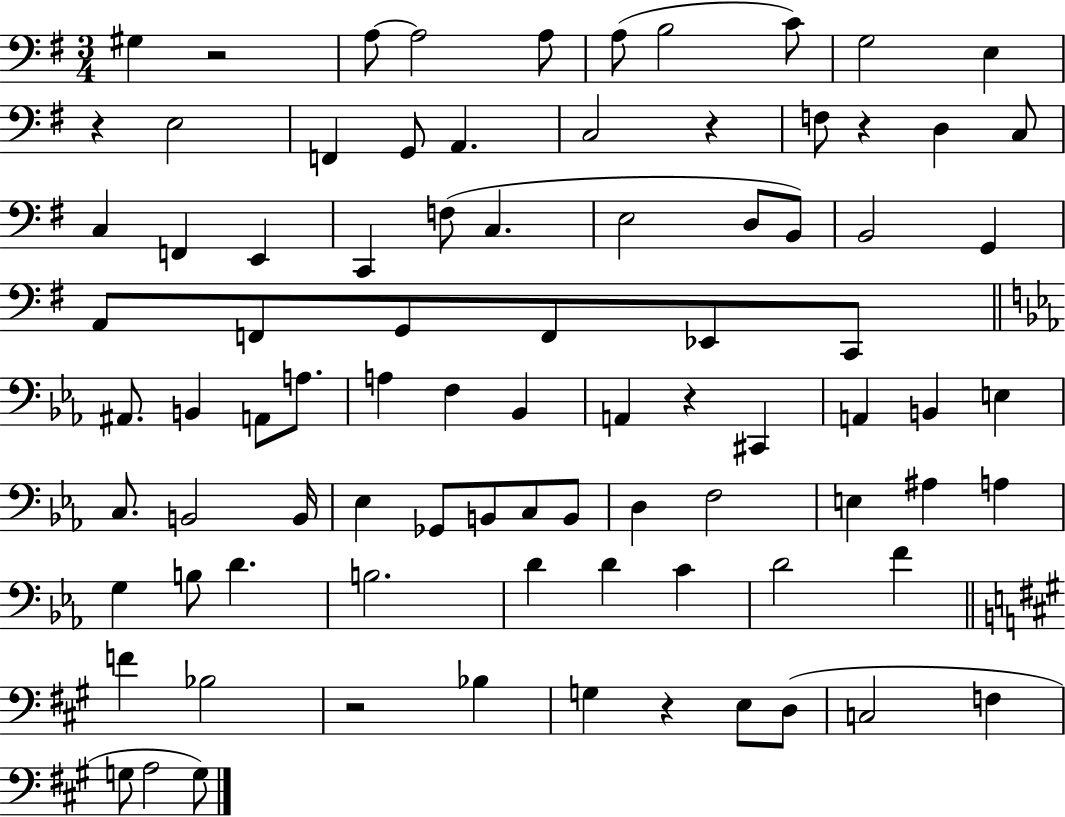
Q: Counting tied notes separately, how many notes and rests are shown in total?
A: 86